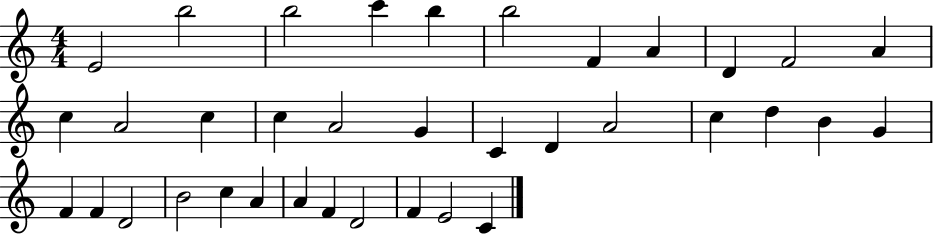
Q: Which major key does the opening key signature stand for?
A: C major